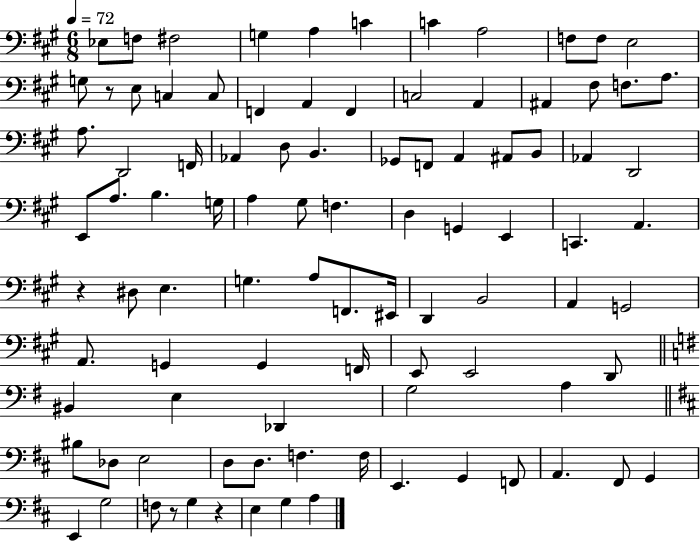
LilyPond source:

{
  \clef bass
  \numericTimeSignature
  \time 6/8
  \key a \major
  \tempo 4 = 72
  ees8 f8 fis2 | g4 a4 c'4 | c'4 a2 | f8 f8 e2 | \break g8 r8 e8 c4 c8 | f,4 a,4 f,4 | c2 a,4 | ais,4 fis8 f8. a8. | \break a8. d,2 f,16 | aes,4 d8 b,4. | ges,8 f,8 a,4 ais,8 b,8 | aes,4 d,2 | \break e,8 a8. b4. g16 | a4 gis8 f4. | d4 g,4 e,4 | c,4. a,4. | \break r4 dis8 e4. | g4. a8 f,8. eis,16 | d,4 b,2 | a,4 g,2 | \break a,8. g,4 g,4 f,16 | e,8 e,2 d,8 | \bar "||" \break \key g \major bis,4 e4 des,4 | g2 a4 | \bar "||" \break \key d \major bis8 des8 e2 | d8 d8. f4. f16 | e,4. g,4 f,8 | a,4. fis,8 g,4 | \break e,4 g2 | f8 r8 g4 r4 | e4 g4 a4 | \bar "|."
}